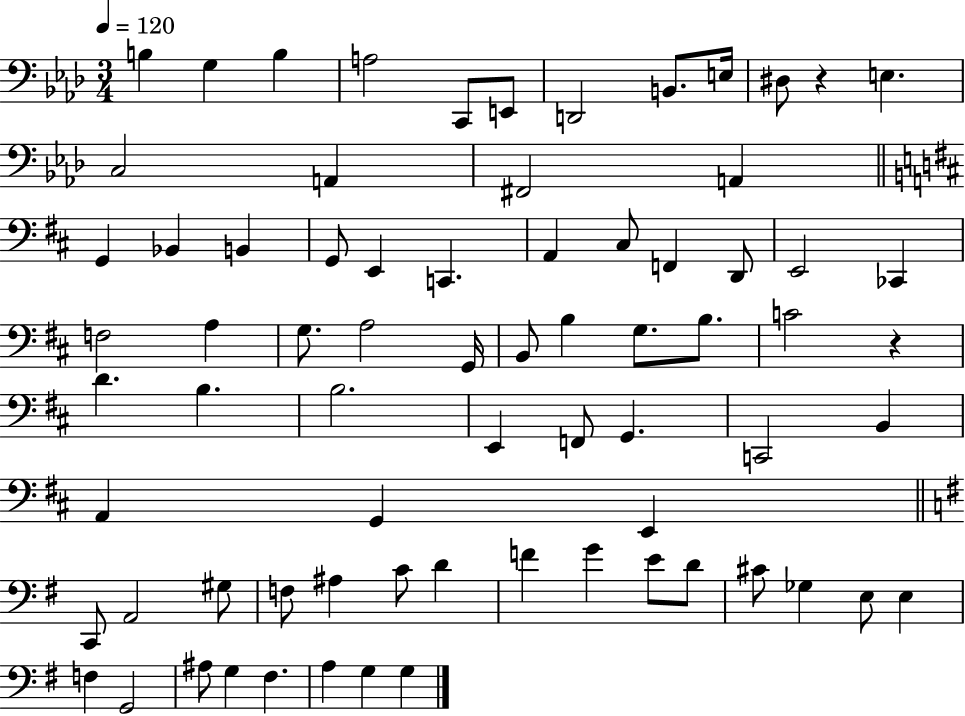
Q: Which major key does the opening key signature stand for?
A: Ab major